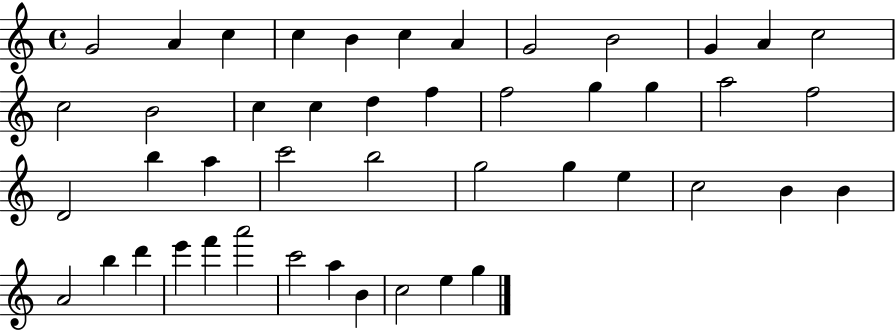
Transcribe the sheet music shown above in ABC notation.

X:1
T:
M:C
L:1/8
K:C
G4 A2 c2 | c2 B2 c2 A2 | G4 B4 | G2 A2 c4 |
c4 B4 | c2 c2 d2 f2 | f4 g2 g2 | a4 f4 |
D4 b2 a2 | c'4 b4 | g4 g2 e2 | c4 B2 B2 |
A4 b2 d'2 | e'2 f'2 a'4 | c'4 a2 B2 | c4 e2 g2 |]